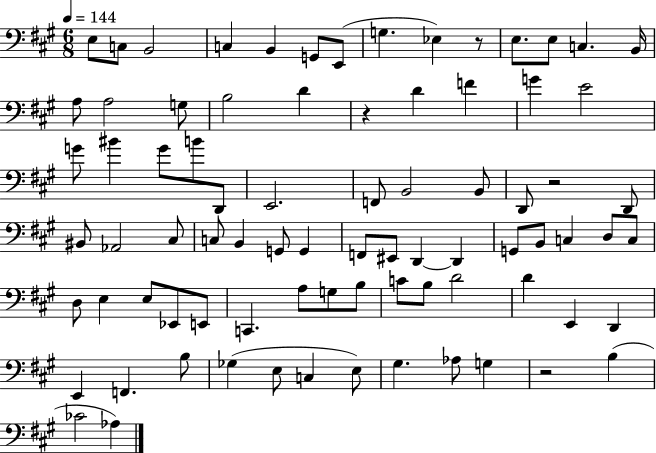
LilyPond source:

{
  \clef bass
  \numericTimeSignature
  \time 6/8
  \key a \major
  \tempo 4 = 144
  e8 c8 b,2 | c4 b,4 g,8 e,8( | g4. ees4) r8 | e8. e8 c4. b,16 | \break a8 a2 g8 | b2 d'4 | r4 d'4 f'4 | g'4 e'2 | \break g'8 bis'4 g'8 b'8 d,8 | e,2. | f,8 b,2 b,8 | d,8 r2 d,8 | \break bis,8 aes,2 cis8 | c8 b,4 g,8 g,4 | f,8 eis,8 d,4~ d,4 | g,8 b,8 c4 d8 c8 | \break d8 e4 e8 ees,8 e,8 | c,4. a8 g8 b8 | c'8 b8 d'2 | d'4 e,4 d,4 | \break e,4 f,4. b8 | ges4( e8 c4 e8) | gis4. aes8 g4 | r2 b4( | \break ces'2 aes4) | \bar "|."
}